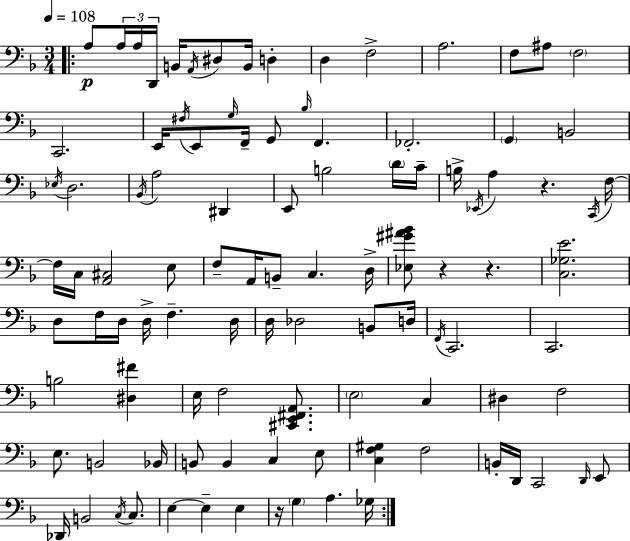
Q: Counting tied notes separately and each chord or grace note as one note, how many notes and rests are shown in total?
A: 102